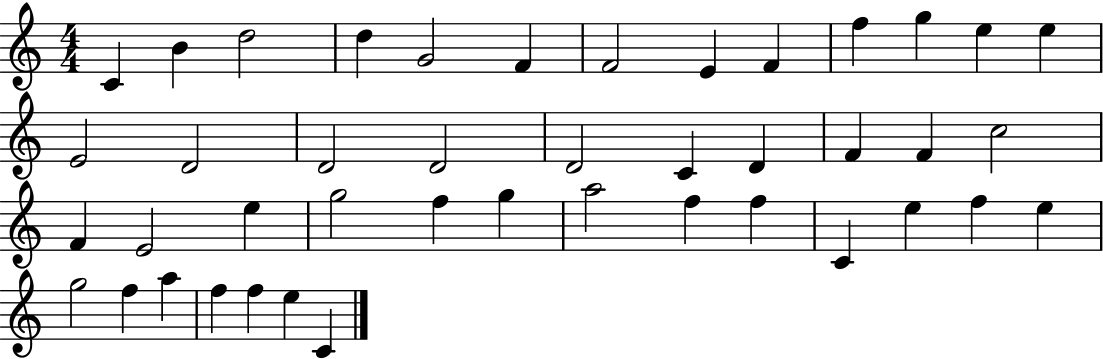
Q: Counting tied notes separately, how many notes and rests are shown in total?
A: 43